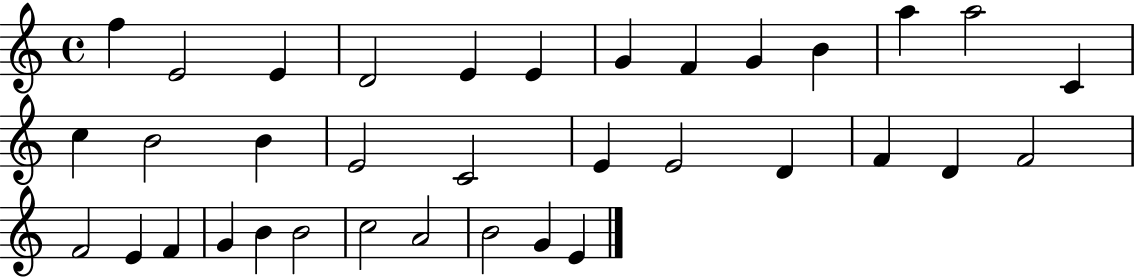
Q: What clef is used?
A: treble